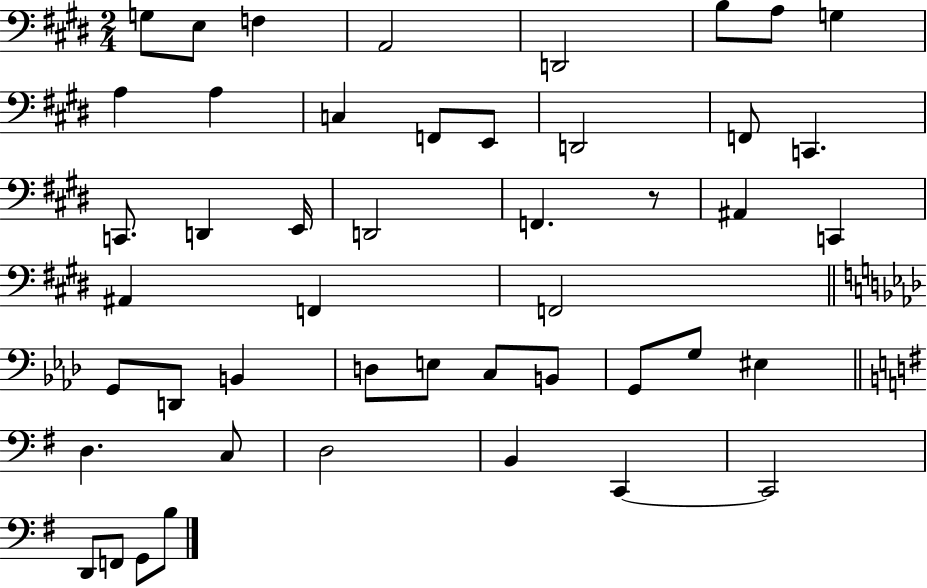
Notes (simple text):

G3/e E3/e F3/q A2/h D2/h B3/e A3/e G3/q A3/q A3/q C3/q F2/e E2/e D2/h F2/e C2/q. C2/e. D2/q E2/s D2/h F2/q. R/e A#2/q C2/q A#2/q F2/q F2/h G2/e D2/e B2/q D3/e E3/e C3/e B2/e G2/e G3/e E#3/q D3/q. C3/e D3/h B2/q C2/q C2/h D2/e F2/e G2/e B3/e